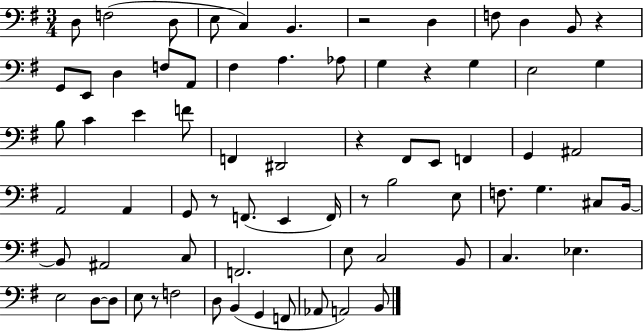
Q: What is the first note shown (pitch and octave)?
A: D3